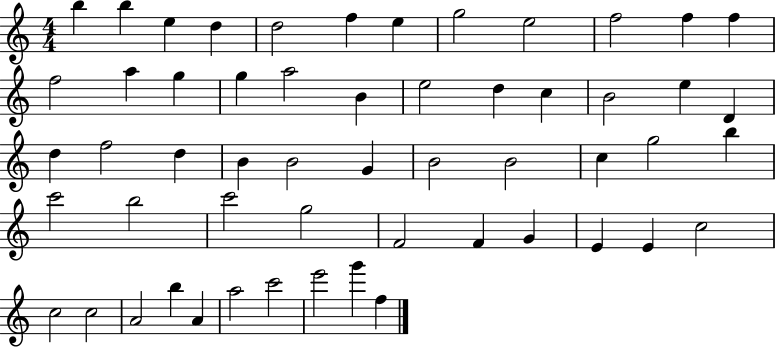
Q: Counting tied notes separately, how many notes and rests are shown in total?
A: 55